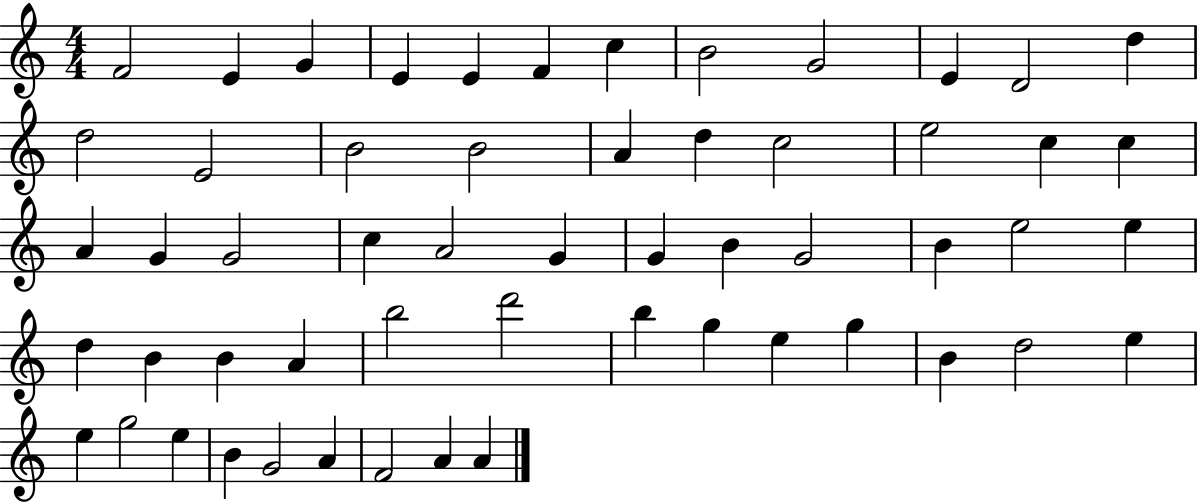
F4/h E4/q G4/q E4/q E4/q F4/q C5/q B4/h G4/h E4/q D4/h D5/q D5/h E4/h B4/h B4/h A4/q D5/q C5/h E5/h C5/q C5/q A4/q G4/q G4/h C5/q A4/h G4/q G4/q B4/q G4/h B4/q E5/h E5/q D5/q B4/q B4/q A4/q B5/h D6/h B5/q G5/q E5/q G5/q B4/q D5/h E5/q E5/q G5/h E5/q B4/q G4/h A4/q F4/h A4/q A4/q